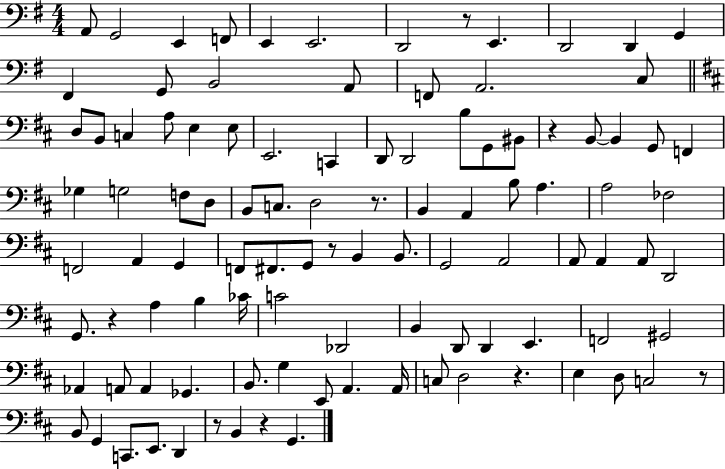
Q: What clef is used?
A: bass